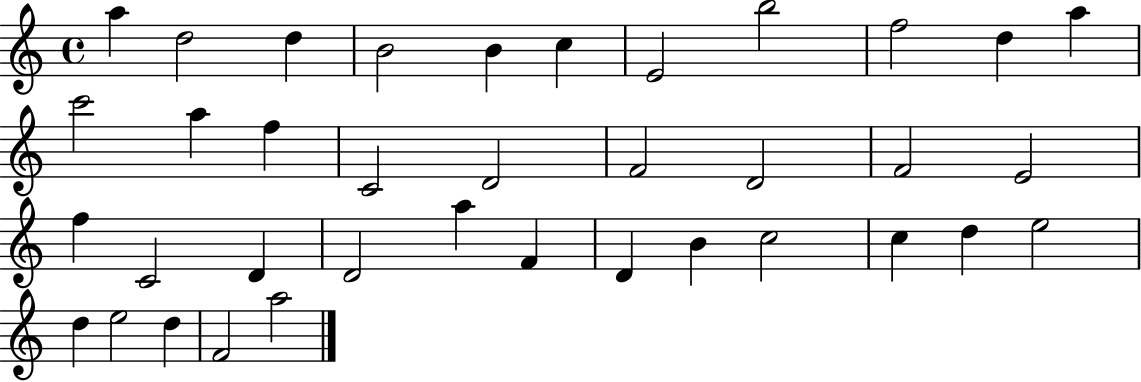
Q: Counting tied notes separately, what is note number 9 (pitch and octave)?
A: F5